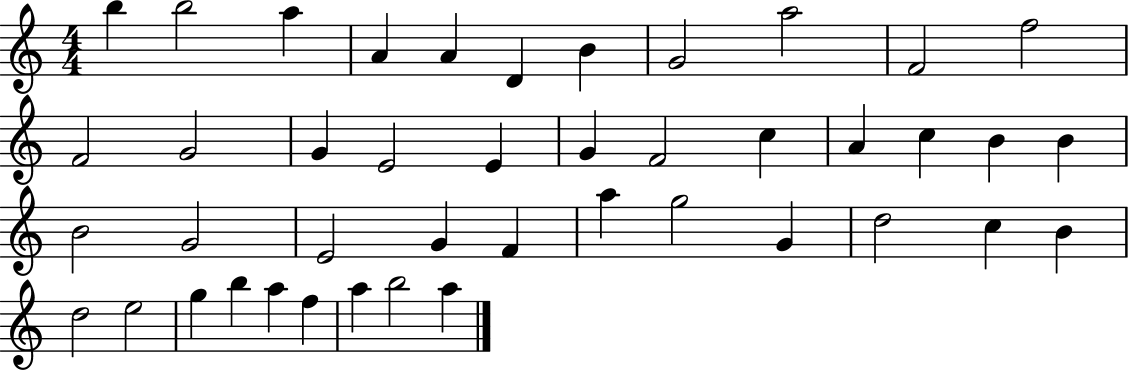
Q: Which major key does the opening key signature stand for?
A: C major